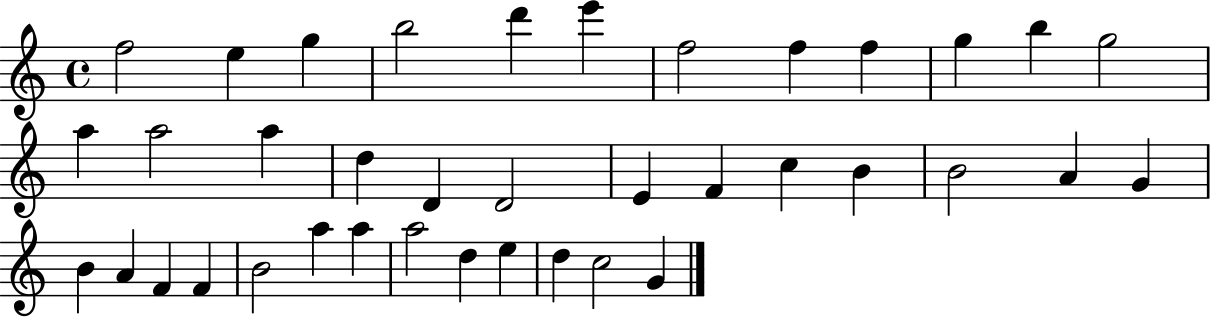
{
  \clef treble
  \time 4/4
  \defaultTimeSignature
  \key c \major
  f''2 e''4 g''4 | b''2 d'''4 e'''4 | f''2 f''4 f''4 | g''4 b''4 g''2 | \break a''4 a''2 a''4 | d''4 d'4 d'2 | e'4 f'4 c''4 b'4 | b'2 a'4 g'4 | \break b'4 a'4 f'4 f'4 | b'2 a''4 a''4 | a''2 d''4 e''4 | d''4 c''2 g'4 | \break \bar "|."
}